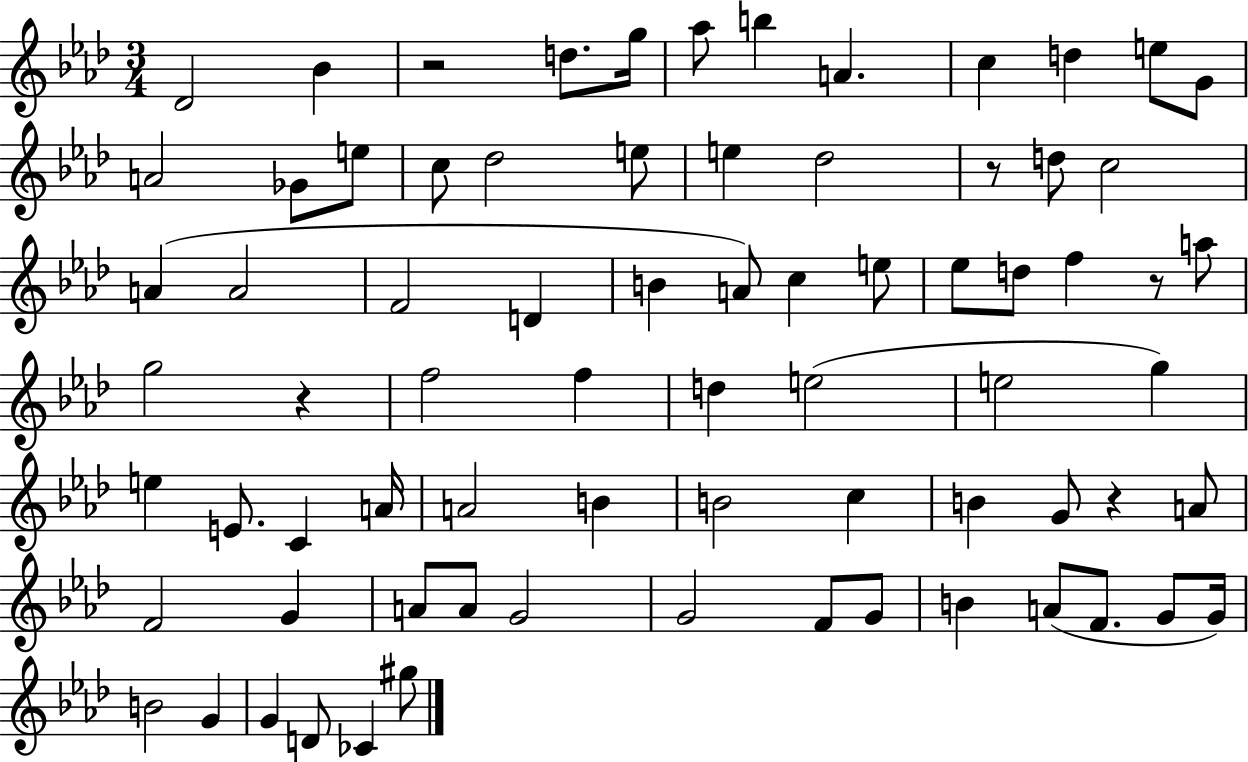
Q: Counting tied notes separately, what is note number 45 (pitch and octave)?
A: A4